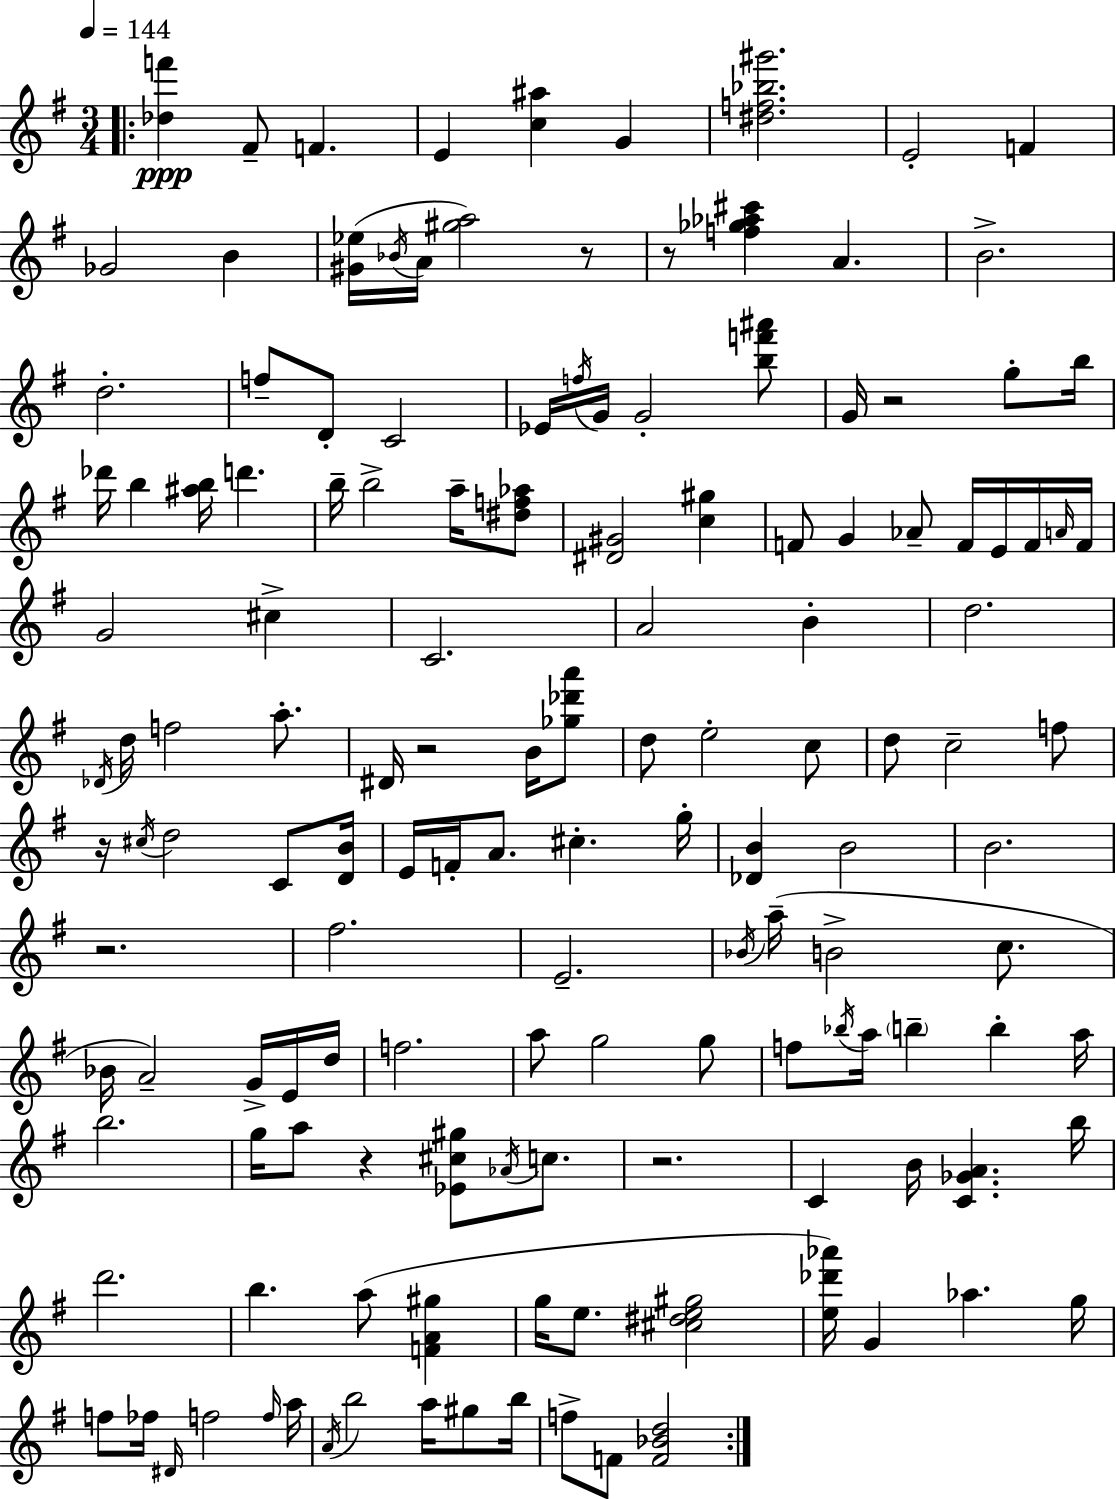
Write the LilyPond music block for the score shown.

{
  \clef treble
  \numericTimeSignature
  \time 3/4
  \key g \major
  \tempo 4 = 144
  \repeat volta 2 { \bar ".|:" <des'' f'''>4\ppp fis'8-- f'4. | e'4 <c'' ais''>4 g'4 | <dis'' f'' bes'' gis'''>2. | e'2-. f'4 | \break ges'2 b'4 | <gis' ees''>16( \acciaccatura { bes'16 } a'16 <gis'' a''>2) r8 | r8 <f'' ges'' aes'' cis'''>4 a'4. | b'2.-> | \break d''2.-. | f''8-- d'8-. c'2 | ees'16 \acciaccatura { f''16 } g'16 g'2-. <b'' f''' ais'''>8 | g'16 r2 g''8-. b''16 | \break des'''16 b''4 <ais'' b''>16 d'''4. | b''16-- b''2-> a''16-- <dis'' f'' aes''>8 | <dis' gis'>2 <c'' gis''>4 | f'8 g'4 aes'8-- f'16 e'16 f'16 \grace { a'16 } f'16 | \break g'2 cis''4-> | c'2. | a'2 b'4-. | d''2. | \break \acciaccatura { des'16 } d''16 f''2 a''8.-. | dis'16 r2 b'16 <ges'' des''' a'''>8 | d''8 e''2-. c''8 | d''8 c''2-- f''8 | \break r16 \acciaccatura { cis''16 } d''2 c'8 <d' b'>16 | e'16 f'16-. a'8. cis''4.-. g''16-. | <des' b'>4 b'2 | b'2. | \break r2. | fis''2. | e'2.-- | \acciaccatura { bes'16 }( a''16-- b'2-> c''8. | \break bes'16 a'2--) g'16-> e'16 d''16 | f''2. | a''8 g''2 g''8 | f''8 \acciaccatura { bes''16 } a''16 \parenthesize b''4-- b''4-. a''16 | \break b''2. | g''16 a''8 r4 <ees' cis'' gis''>8 \acciaccatura { aes'16 } c''8. | r2. | c'4 b'16 <c' ges' a'>4. b''16 | \break d'''2. | b''4. a''8( <f' a' gis''>4 | g''16 e''8. <cis'' dis'' e'' gis''>2 | <e'' des''' aes'''>16) g'4 aes''4. g''16 | \break f''8 fes''16 \grace { dis'16 } f''2 \grace { f''16 } a''16 | \acciaccatura { a'16 } b''2 a''16 gis''8 b''16 | f''8-> f'8 <f' bes' d''>2 | }
}